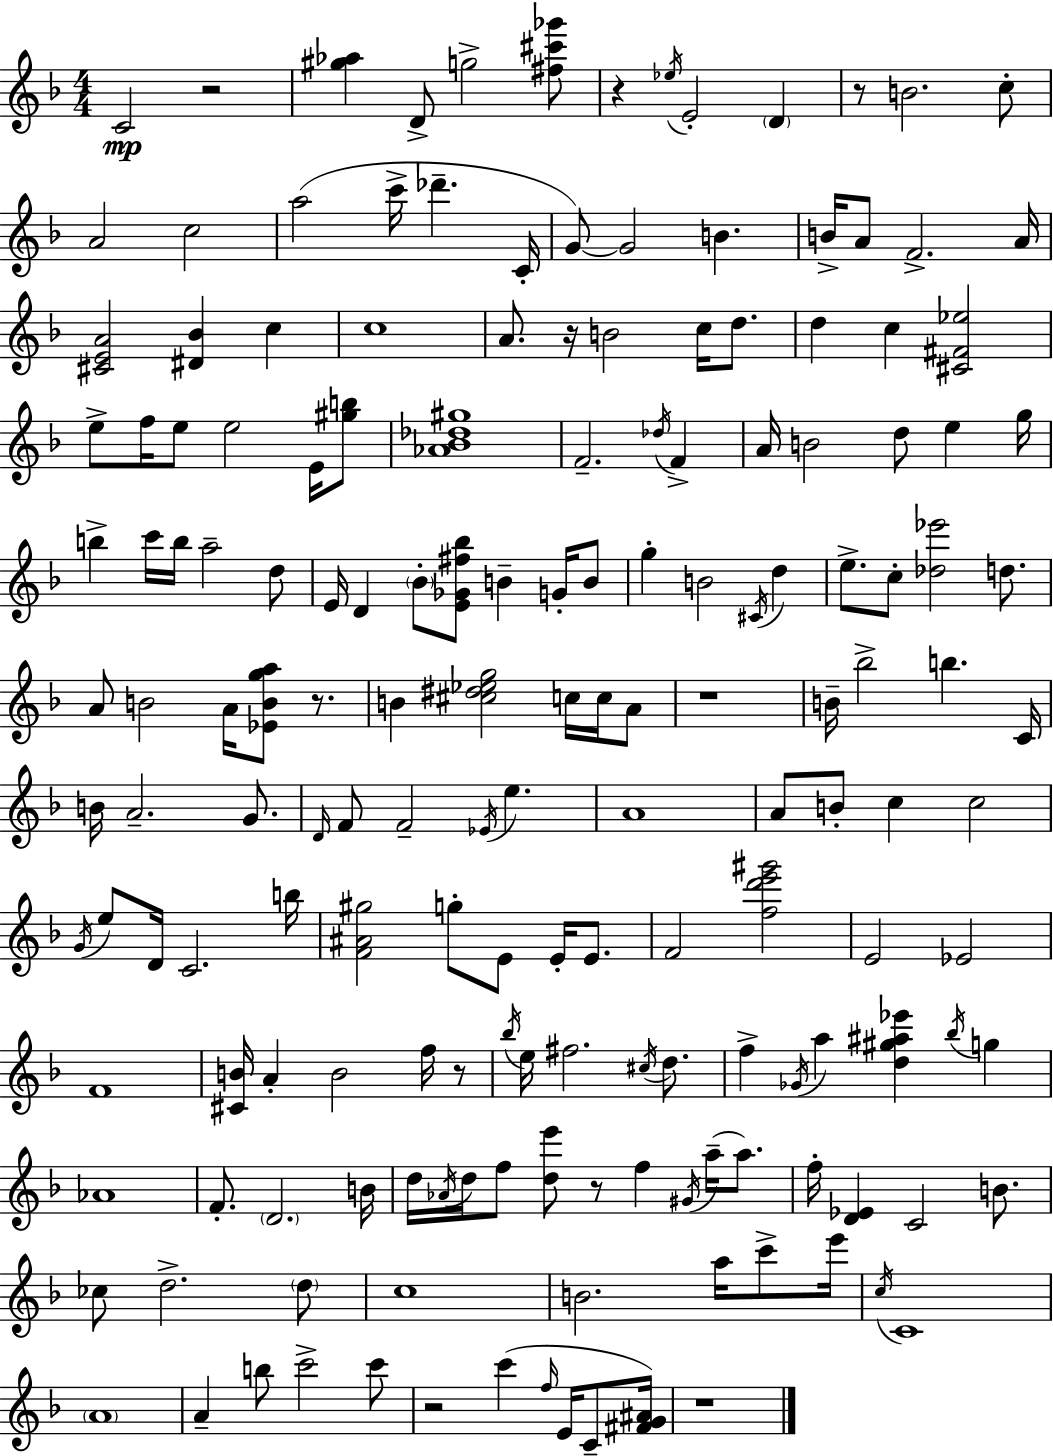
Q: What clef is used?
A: treble